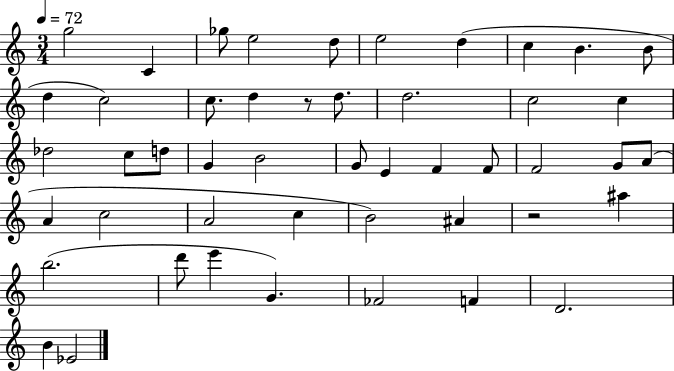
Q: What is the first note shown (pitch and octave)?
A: G5